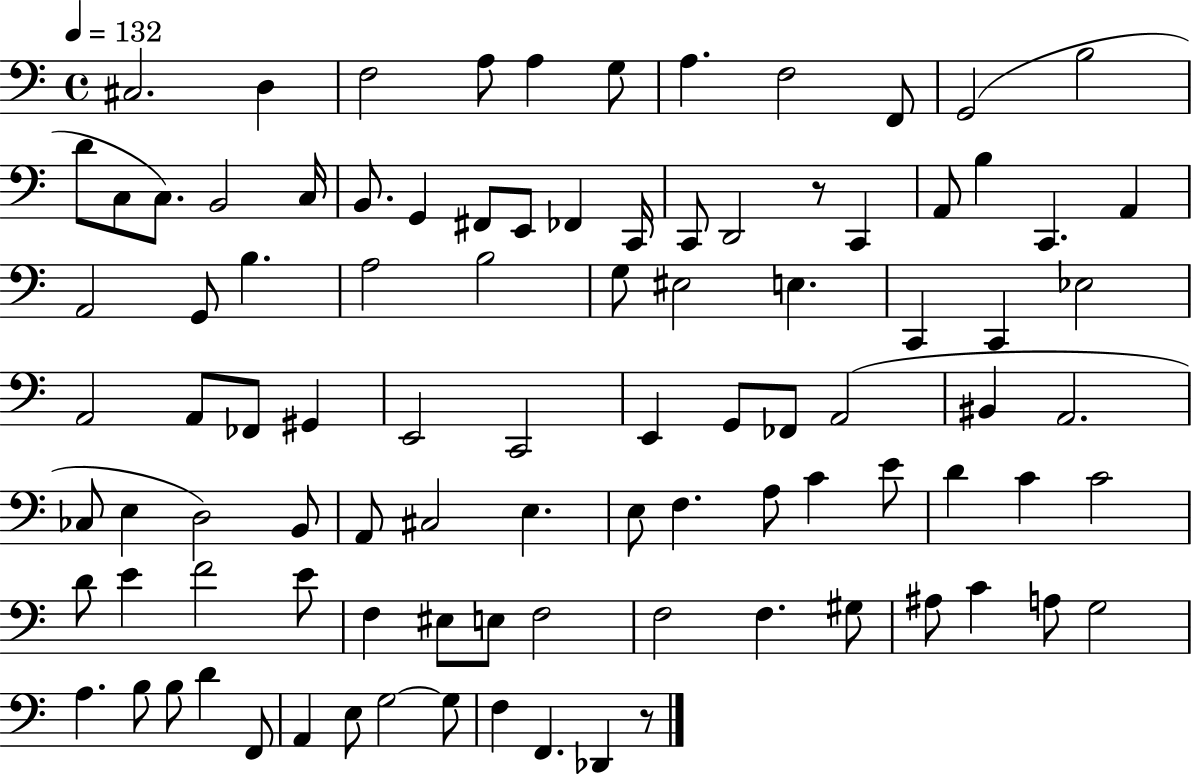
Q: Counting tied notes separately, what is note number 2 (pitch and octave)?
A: D3